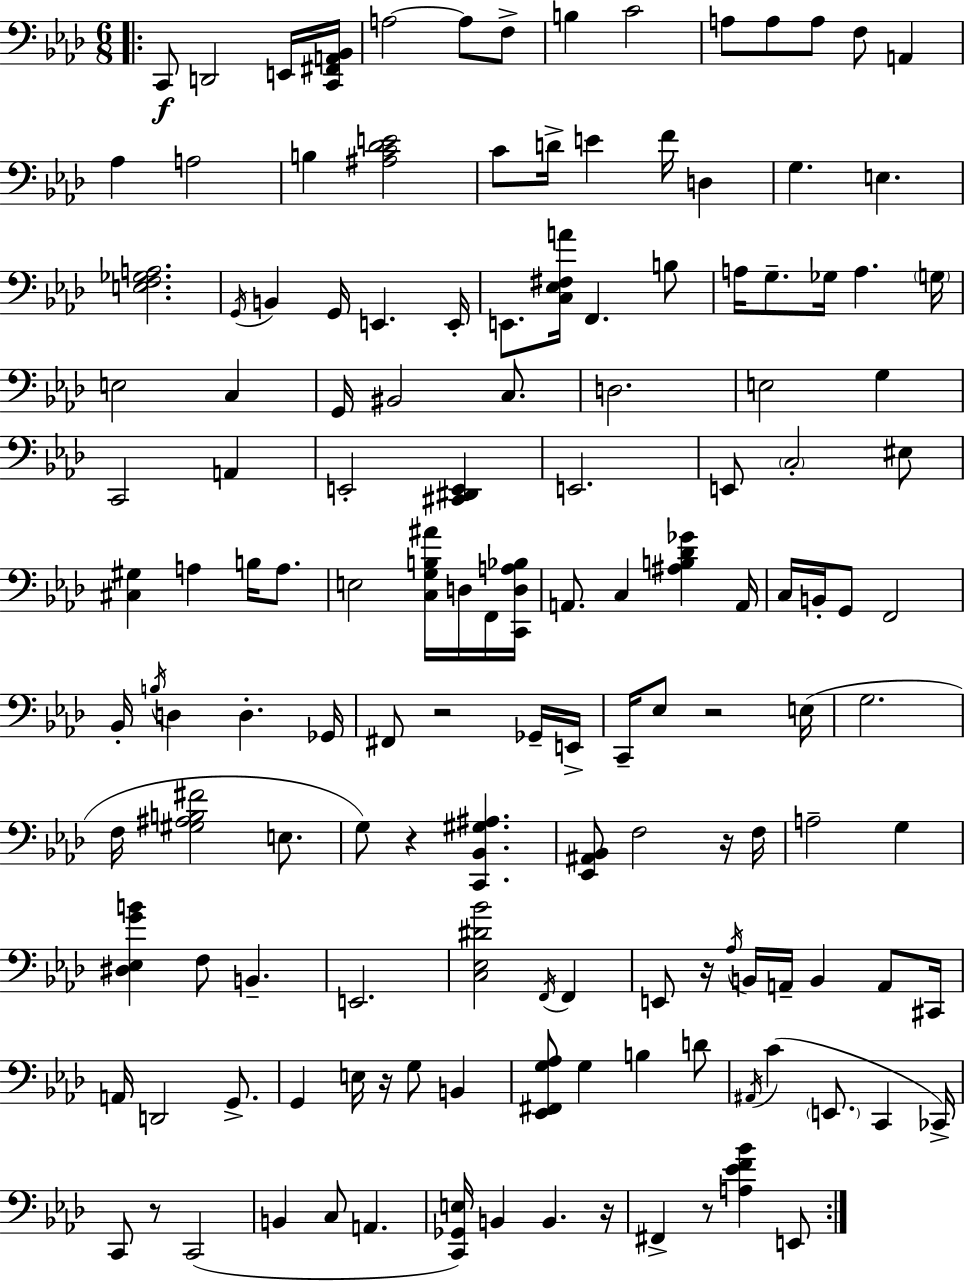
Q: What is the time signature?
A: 6/8